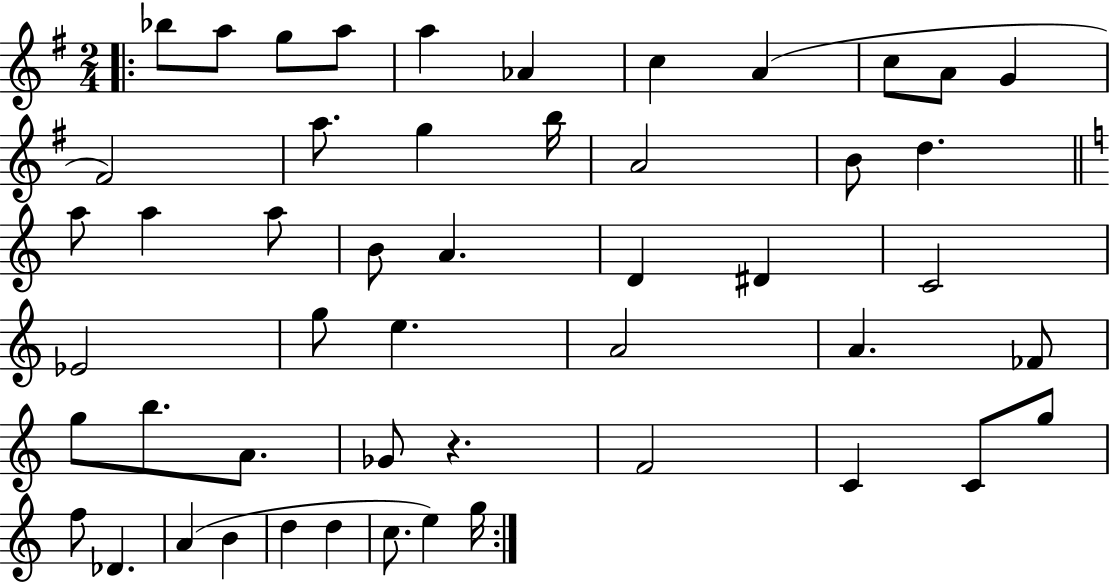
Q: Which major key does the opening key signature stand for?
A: G major